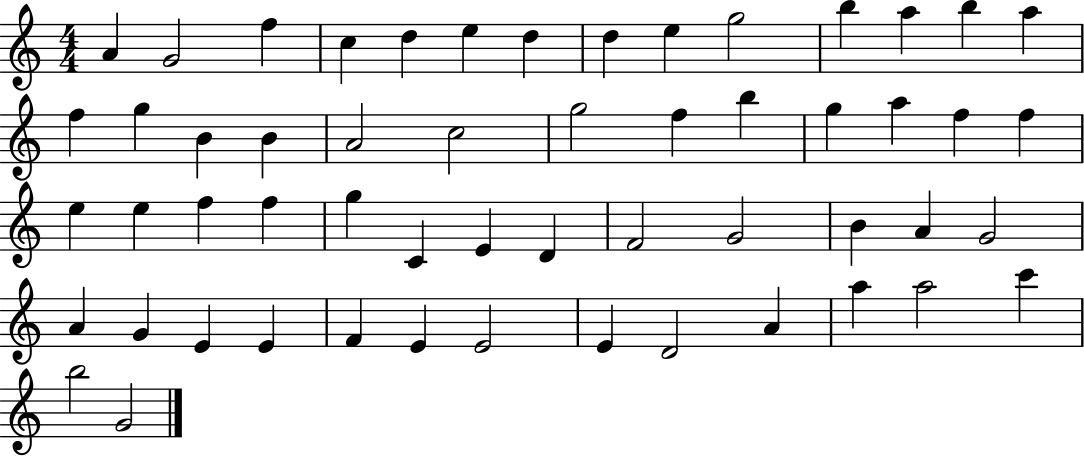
X:1
T:
M:4/4
L:1/8
K:C
A2 G4 f2 | c2 d2 e2 d2 | d2 e2 g4 | b2 a2 b2 a2 |
f2 g2 B2 B2 | A4 c4 | g4 f2 b2 | g2 a2 f2 f2 |
e2 e2 f2 f2 | g2 C2 E2 D2 | F4 G4 | B2 A2 G4 |
A2 G2 E2 E2 | F2 E2 E4 | E2 D4 A2 | a2 a4 c'2 |
b4 G4 |]